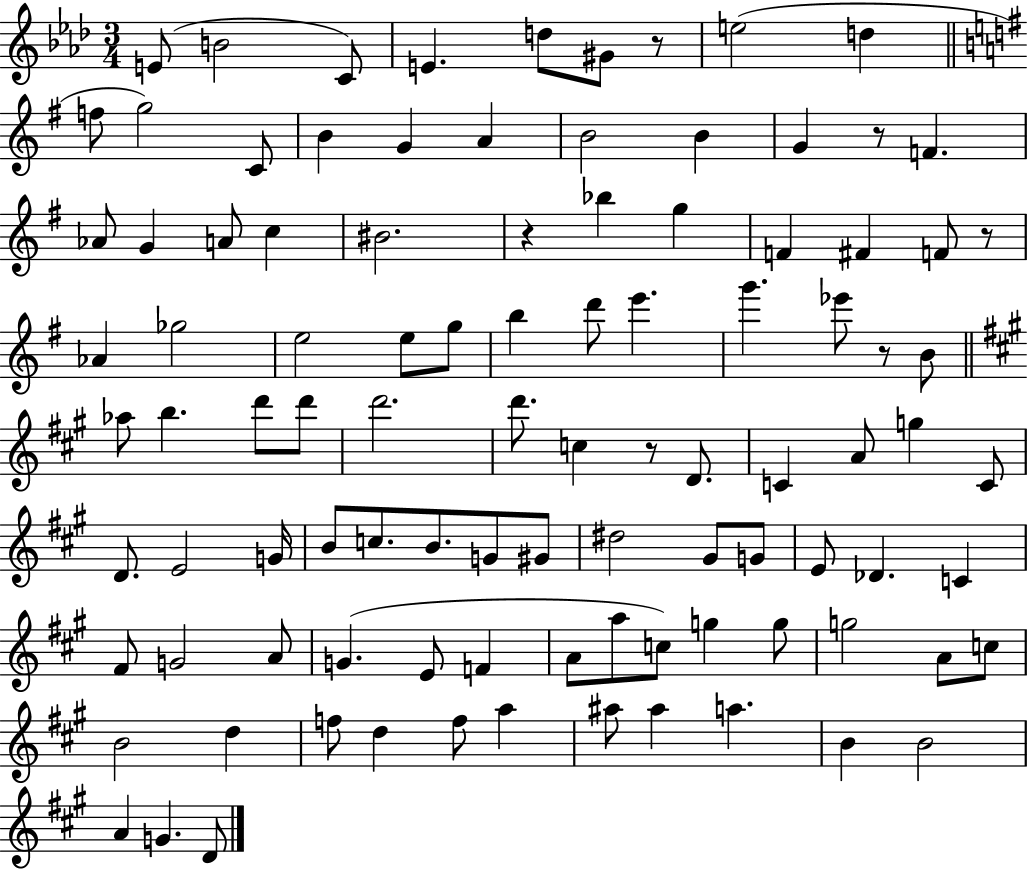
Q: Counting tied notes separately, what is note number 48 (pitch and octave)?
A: C4